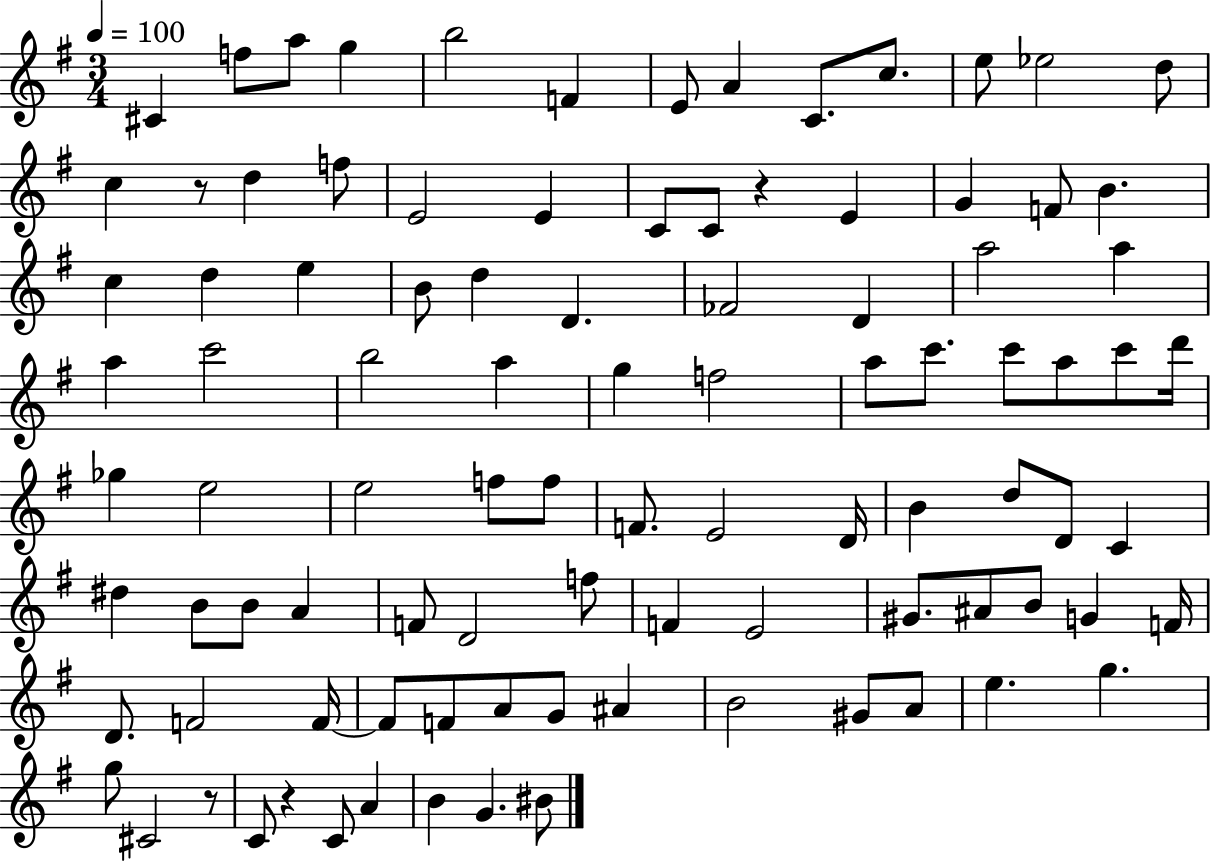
C#4/q F5/e A5/e G5/q B5/h F4/q E4/e A4/q C4/e. C5/e. E5/e Eb5/h D5/e C5/q R/e D5/q F5/e E4/h E4/q C4/e C4/e R/q E4/q G4/q F4/e B4/q. C5/q D5/q E5/q B4/e D5/q D4/q. Fb4/h D4/q A5/h A5/q A5/q C6/h B5/h A5/q G5/q F5/h A5/e C6/e. C6/e A5/e C6/e D6/s Gb5/q E5/h E5/h F5/e F5/e F4/e. E4/h D4/s B4/q D5/e D4/e C4/q D#5/q B4/e B4/e A4/q F4/e D4/h F5/e F4/q E4/h G#4/e. A#4/e B4/e G4/q F4/s D4/e. F4/h F4/s F4/e F4/e A4/e G4/e A#4/q B4/h G#4/e A4/e E5/q. G5/q. G5/e C#4/h R/e C4/e R/q C4/e A4/q B4/q G4/q. B#4/e